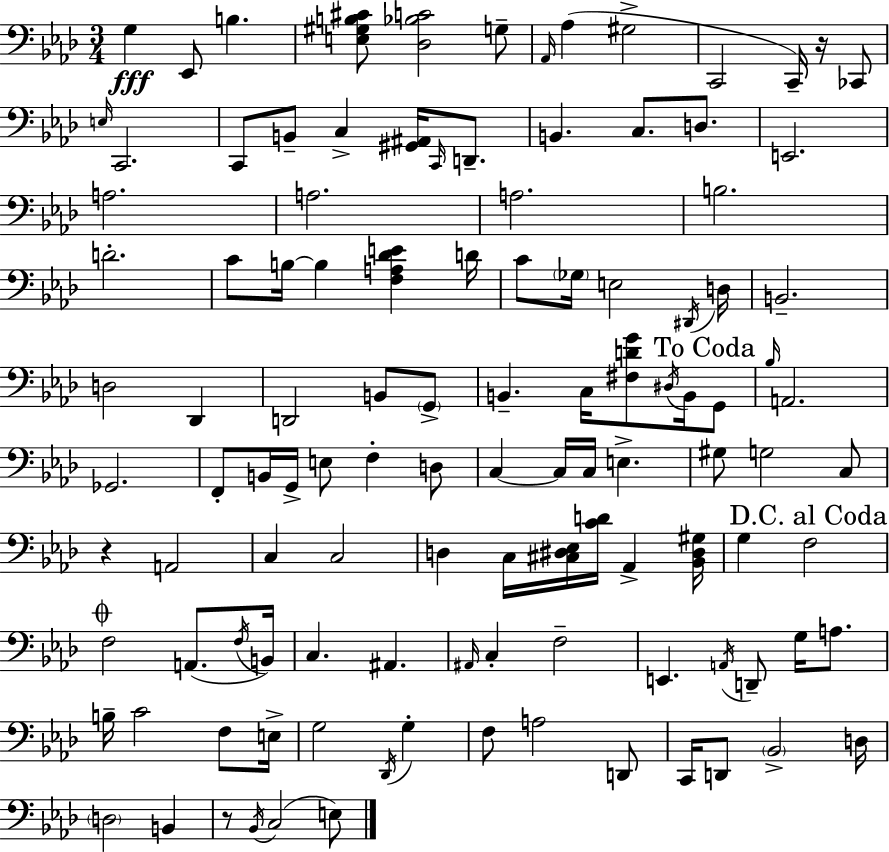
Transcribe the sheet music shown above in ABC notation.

X:1
T:
M:3/4
L:1/8
K:Fm clef=bass
!fff!G,2 E,, =B,3 | [=E,^G,=B,^C] [D,_B,=C]4 !tenuto!=G, | {A,,/2} (A,2 !accent!^G,4 | C,,4 !tenuto!C,,/2) z/2 _C,, |
{=E,/2} C,,6 | C,, !tenuto!=B,, !accent!C,2 [^G,,^A,,]/2 {C,,/2} !tenuto!=D,,3/2 | =B,,3 C,3/2 =D,3/2 | =E,,6 |
=A,6 | =A,6 | =A,6 | =B,6 |
.=D6 | C =B,/2- =B,2 [F,=A,D=E]2 =D/2 | C _G,/2 =E,4 {/^D,,/2} =D,/2 | !tenuto!=B,,6 |
=D,4 _D,,2 | =D,,4 =B,, !accent!G,, | !tenuto!=B,,3 C,/2 [^F,=DG] {/^D,/2} =B,,/2 G,, "^To Coda"| {B,/2} =A,,6 |
_G,,6 | .F,, =B,,/2 !accent!G,,/2 =E, .F,2 =D, | C,2- C,/2 C,/2 !accent!=E,3 | ^G, =G,4 C, |
z2 =A,,4 | C,2 C,4 | =D,2 C,/2 [^C,^D,E,]/2 [=C=D]/2 !accent!A,,2 [B,,^D,^G,]/2 | G,2 F,4 "^D.C. al Coda"|
!coda!F,4 (=A,,3/2 {/F,/2} =B,,/2) | C,3 ^A,,3 | {^A,,/2} .C,2 !tenuto!F,4 | =E,,3 {/=A,,/2} !tenuto!=D,, G,/2 =A,3/2 |
!tenuto!=B,/2 C4 F, !accent!=E,/2 | G,4 {/D,,/2} .G,2 | F, =A,4 =D,, | C,,/2 =D,, !accent!B,,4 =D,/2 |
=D,4 =B,,2 | z {/B,,/2} (C,4 =E,) |]